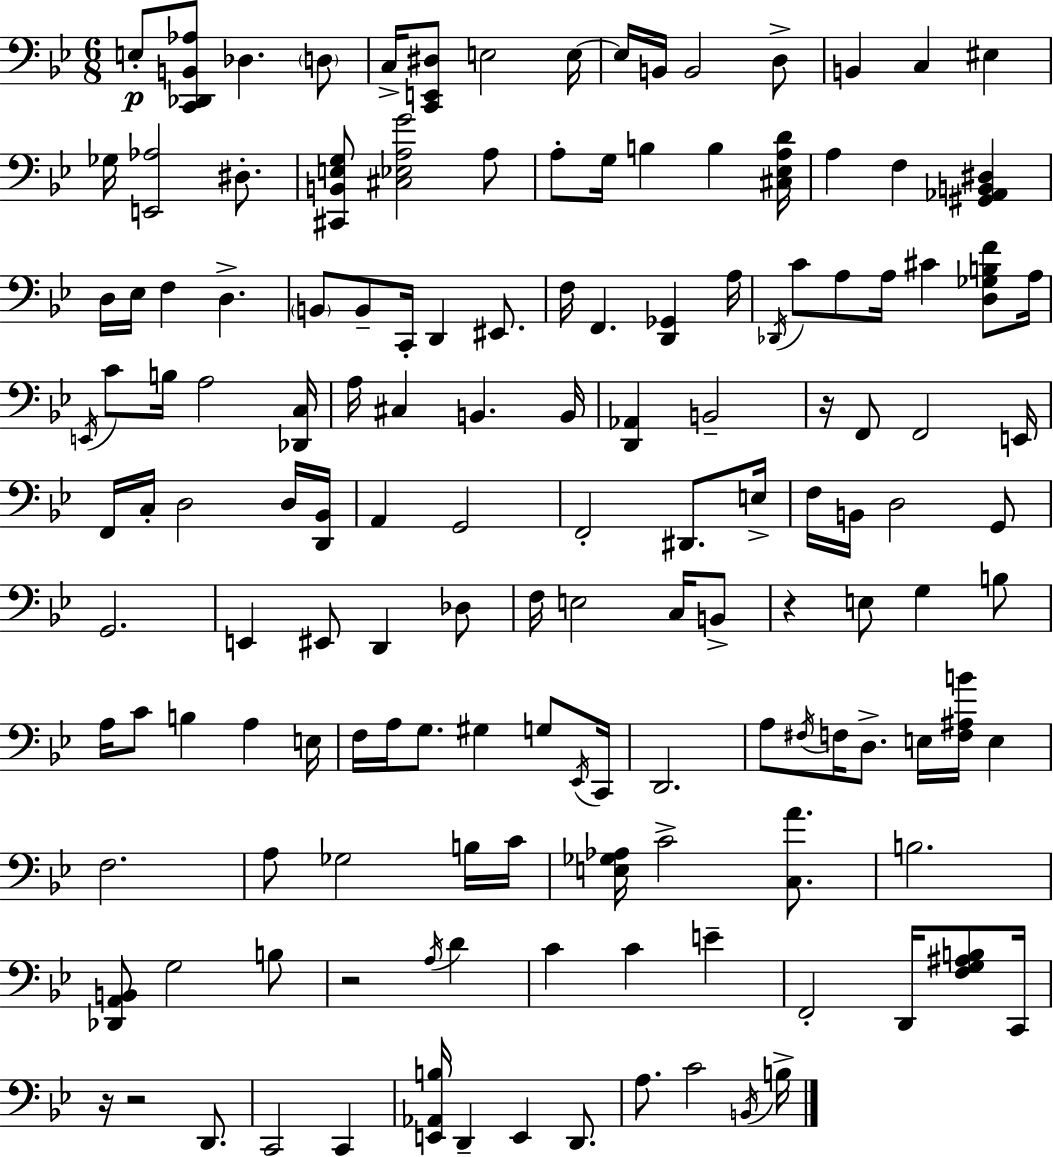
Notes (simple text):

E3/e [C2,Db2,B2,Ab3]/e Db3/q. D3/e C3/s [C2,E2,D#3]/e E3/h E3/s E3/s B2/s B2/h D3/e B2/q C3/q E#3/q Gb3/s [E2,Ab3]/h D#3/e. [C#2,B2,E3,G3]/e [C#3,Eb3,A3,G4]/h A3/e A3/e G3/s B3/q B3/q [C#3,Eb3,A3,D4]/s A3/q F3/q [G#2,Ab2,B2,D#3]/q D3/s Eb3/s F3/q D3/q. B2/e B2/e C2/s D2/q E#2/e. F3/s F2/q. [D2,Gb2]/q A3/s {Db2/s} C4/e A3/e A3/s C#4/q [D3,Gb3,B3,F4]/e A3/s {E2/s} C4/e B3/s A3/h [Db2,C3]/s A3/s C#3/q B2/q. B2/s [D2,Ab2]/q B2/h R/s F2/e F2/h E2/s F2/s C3/s D3/h D3/s [D2,Bb2]/s A2/q G2/h F2/h D#2/e. E3/s F3/s B2/s D3/h G2/e G2/h. E2/q E#2/e D2/q Db3/e F3/s E3/h C3/s B2/e R/q E3/e G3/q B3/e A3/s C4/e B3/q A3/q E3/s F3/s A3/s G3/e. G#3/q G3/e {Eb2/s} C2/s D2/h. A3/e {F#3/s} F3/s D3/e. E3/s [F3,A#3,B4]/s E3/q F3/h. A3/e Gb3/h B3/s C4/s [E3,Gb3,Ab3]/s C4/h [C3,A4]/e. B3/h. [Db2,A2,B2]/e G3/h B3/e R/h {A3/s} D4/q C4/q C4/q E4/q F2/h D2/s [F3,G3,A#3,B3]/e C2/s R/s R/h D2/e. C2/h C2/q [E2,Ab2,B3]/s D2/q E2/q D2/e. A3/e. C4/h {B2/s} B3/s